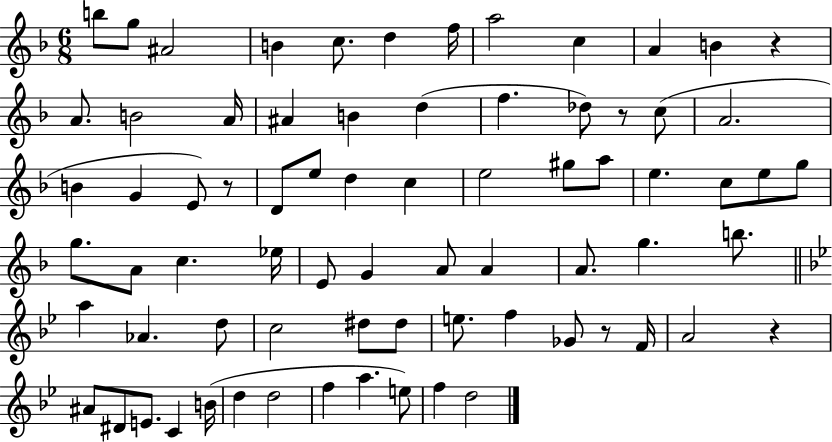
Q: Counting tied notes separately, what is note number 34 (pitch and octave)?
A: E5